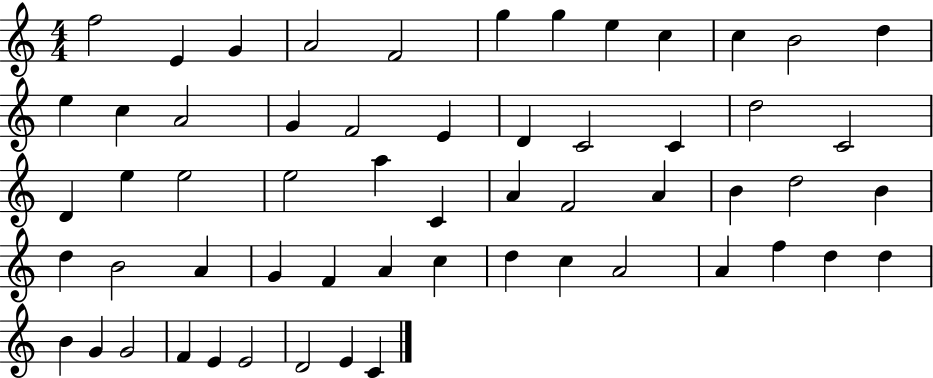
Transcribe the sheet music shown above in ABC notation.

X:1
T:
M:4/4
L:1/8
K:C
f4 E2 G2 | A4 F4 | g2 g2 e2 c2 | c2 B4 d2 |
e2 c2 A4 | G2 F4 E2 | D2 C4 C2 | d4 C4 |
D2 e2 e4 | e4 a2 C2 | A2 F4 A2 | B2 d4 B2 |
d2 B4 A2 | G2 F2 A2 c2 | d2 c2 A4 | A2 f2 d2 d2 |
B2 G2 G4 | F2 E2 E4 | D4 E2 C2 |]